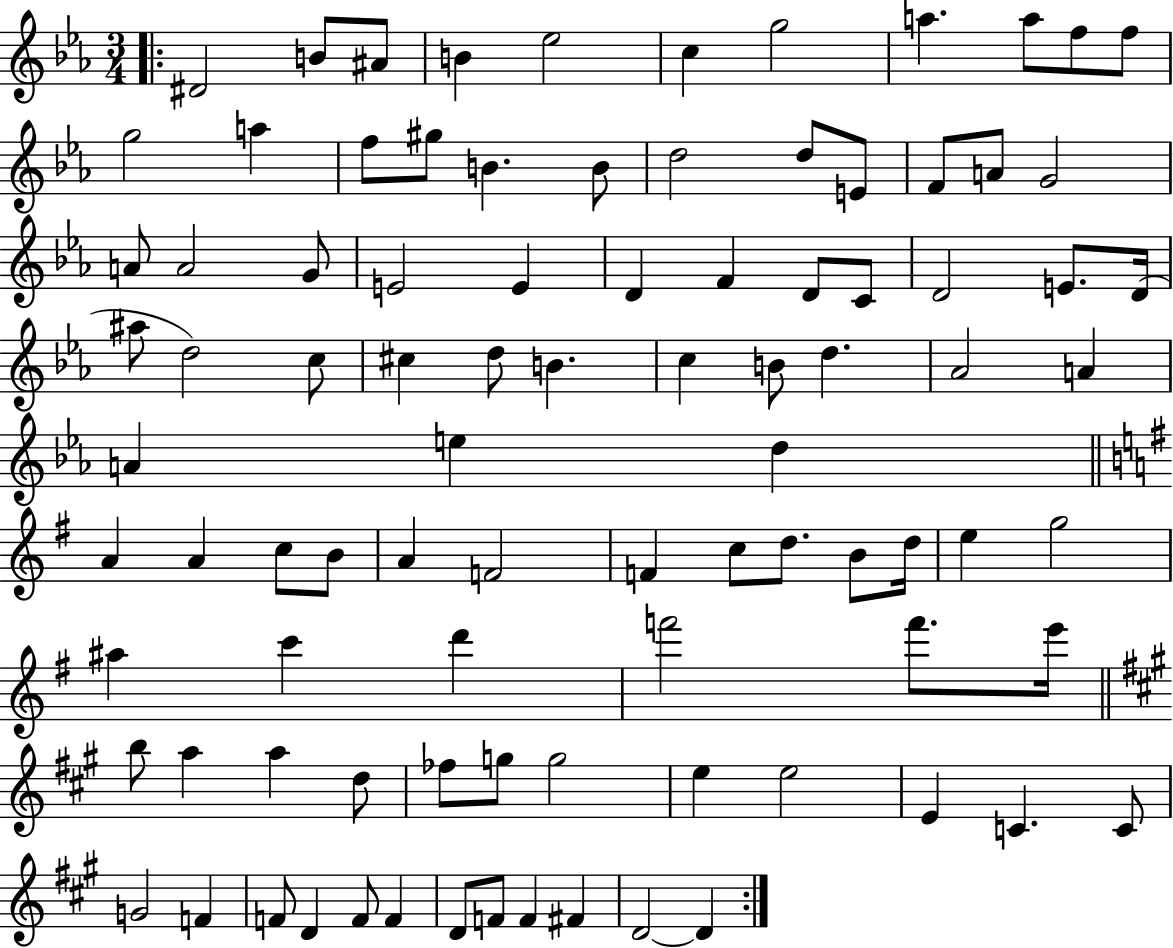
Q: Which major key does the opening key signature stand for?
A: Eb major